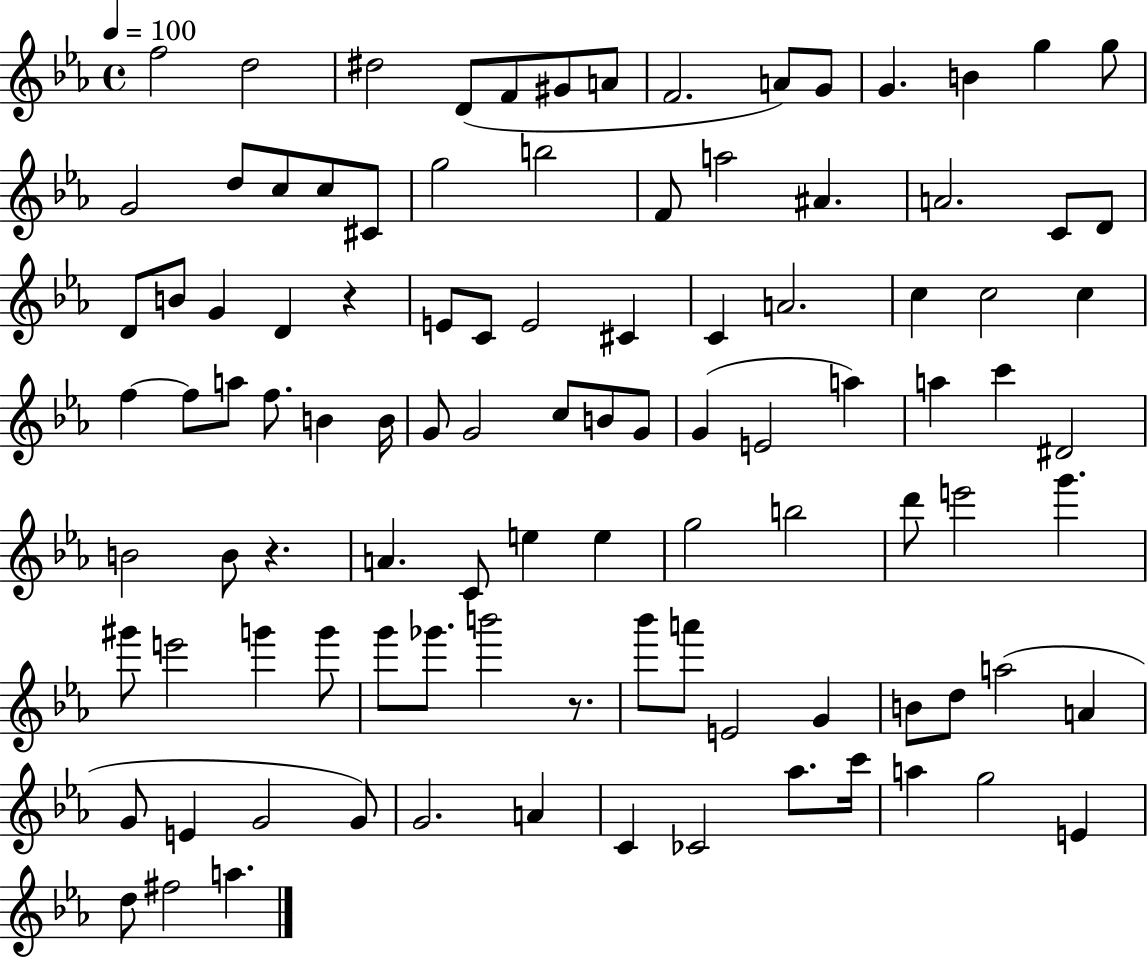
X:1
T:
M:C
L:1/8
Q:1/4=100
K:Eb
f4 d4 | ^d4 (=D F ^G =A | F6 =A) G | G3 =B2 g2 g |
G4 d c c ^C | g4 =b4 | F =a4 ^A3 | =A6 C D |
D =B G2 D2 z2 | =E C =E4 ^C2 | C2 =A6 | c2 c4 c2 |
f2- f =a f3/2 =B2 =B/2 | G G4 c =B G | (G2 =E4 =a2) | =a2 c'2 ^D4 |
=B4 =B z3 | =A3 C =e2 =e2 | g4 =b4 | d' =e'4 g'3 |
^g' =e'4 =g'2 =g' | g' _g'3/2 =b'4 z3/2 | b' =a' =E4 G2 | =B d (=a4 =A2 |
G =E2 G4 G) | G6 =A2 | C2 _C4 a3/2 =c'/2 | =a2 g4 =E2 |
d ^f4 =a3 |]